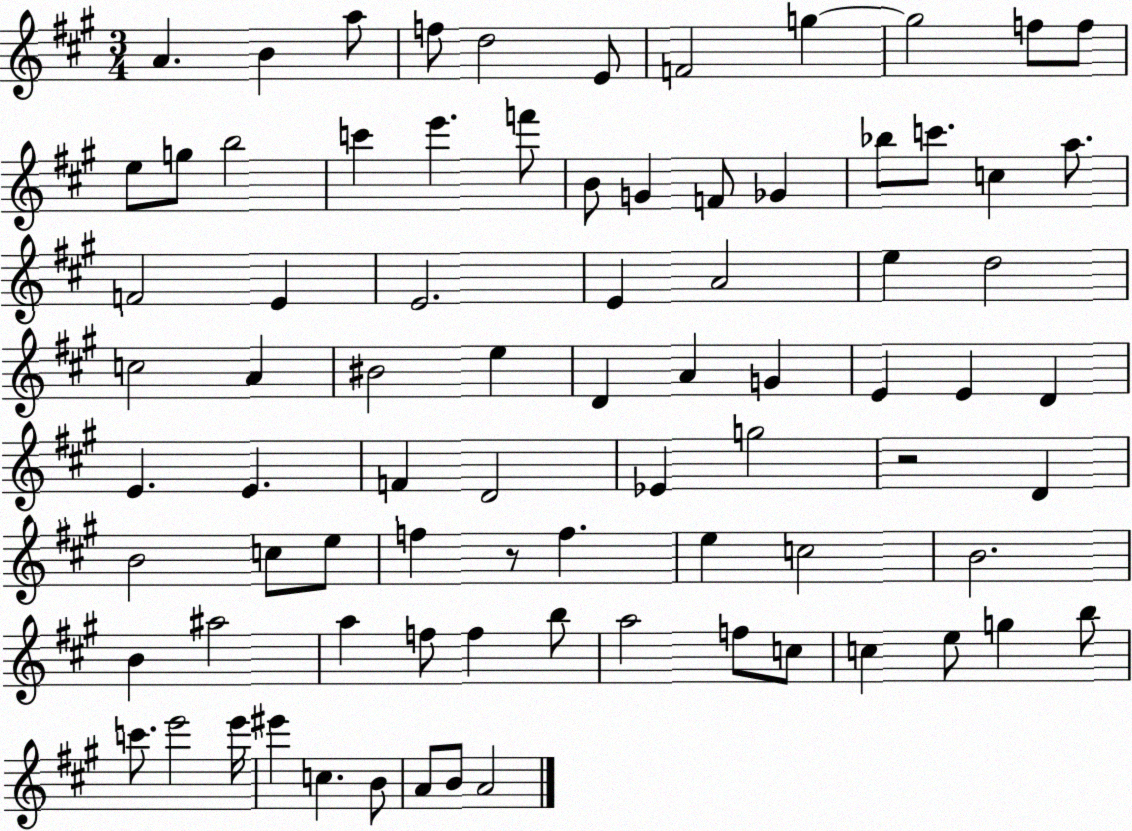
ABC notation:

X:1
T:
M:3/4
L:1/8
K:A
A3 B2 a | =f d4 E | =F4 =g2- | =g4 =f =f |
e =g b4 | =c'2 e'3 =f' | B =G2 =F _G2 | _b =c'3/2 =c2 a3/2 |
=F4 E2 | E6 | E2 A4 | e2 d4 |
=c4 A2 | ^B4 e2 | D2 A2 =G2 | E2 E2 D2 |
E3 E3 | =F2 D4 | _E2 =g4 | z4 D2 |
B4 =c e | =f2 z =f3 | e2 =c4 | B6 |
B2 ^a4 | a2 =f =f2 b | a4 =f =c | =c2 e =g2 b |
=c'3/2 e'4 e'/2 | ^e'2 =c3 B | A B A4 |]